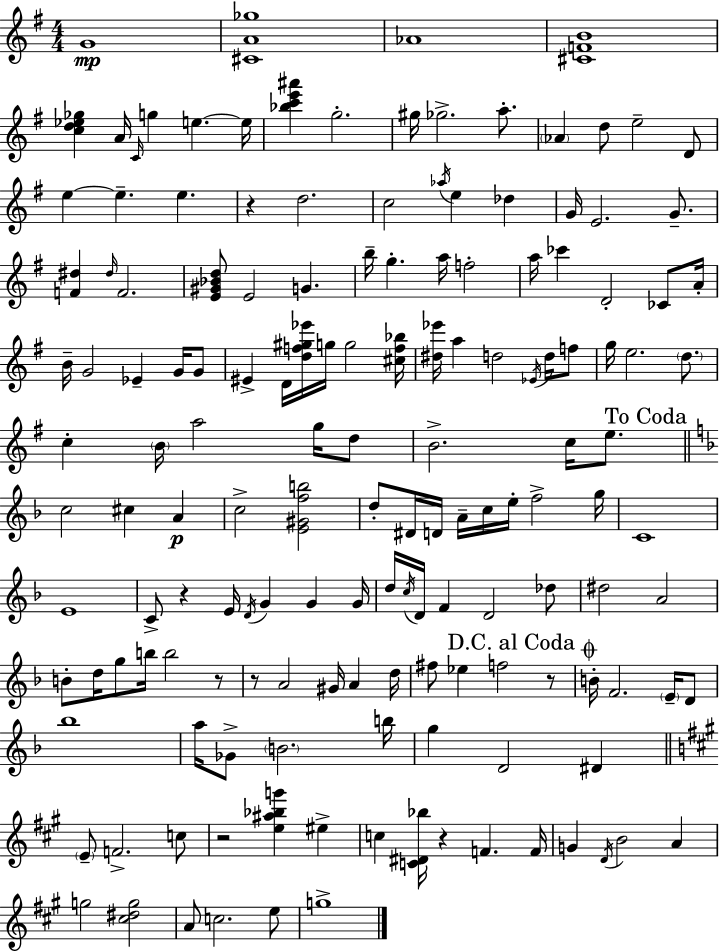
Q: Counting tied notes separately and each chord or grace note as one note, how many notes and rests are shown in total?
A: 152